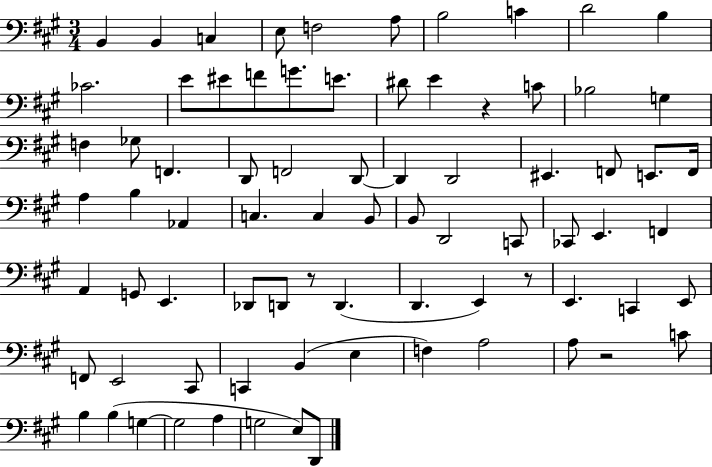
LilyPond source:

{
  \clef bass
  \numericTimeSignature
  \time 3/4
  \key a \major
  b,4 b,4 c4 | e8 f2 a8 | b2 c'4 | d'2 b4 | \break ces'2. | e'8 eis'8 f'8 g'8. e'8. | dis'8 e'4 r4 c'8 | bes2 g4 | \break f4 ges8 f,4. | d,8 f,2 d,8~ | d,4 d,2 | eis,4. f,8 e,8. f,16 | \break a4 b4 aes,4 | c4. c4 b,8 | b,8 d,2 c,8 | ces,8 e,4. f,4 | \break a,4 g,8 e,4. | des,8 d,8 r8 d,4.( | d,4. e,4) r8 | e,4. c,4 e,8 | \break f,8 e,2 cis,8 | c,4 b,4( e4 | f4) a2 | a8 r2 c'8 | \break b4 b4( g4~ | g2 a4 | g2 e8) d,8 | \bar "|."
}